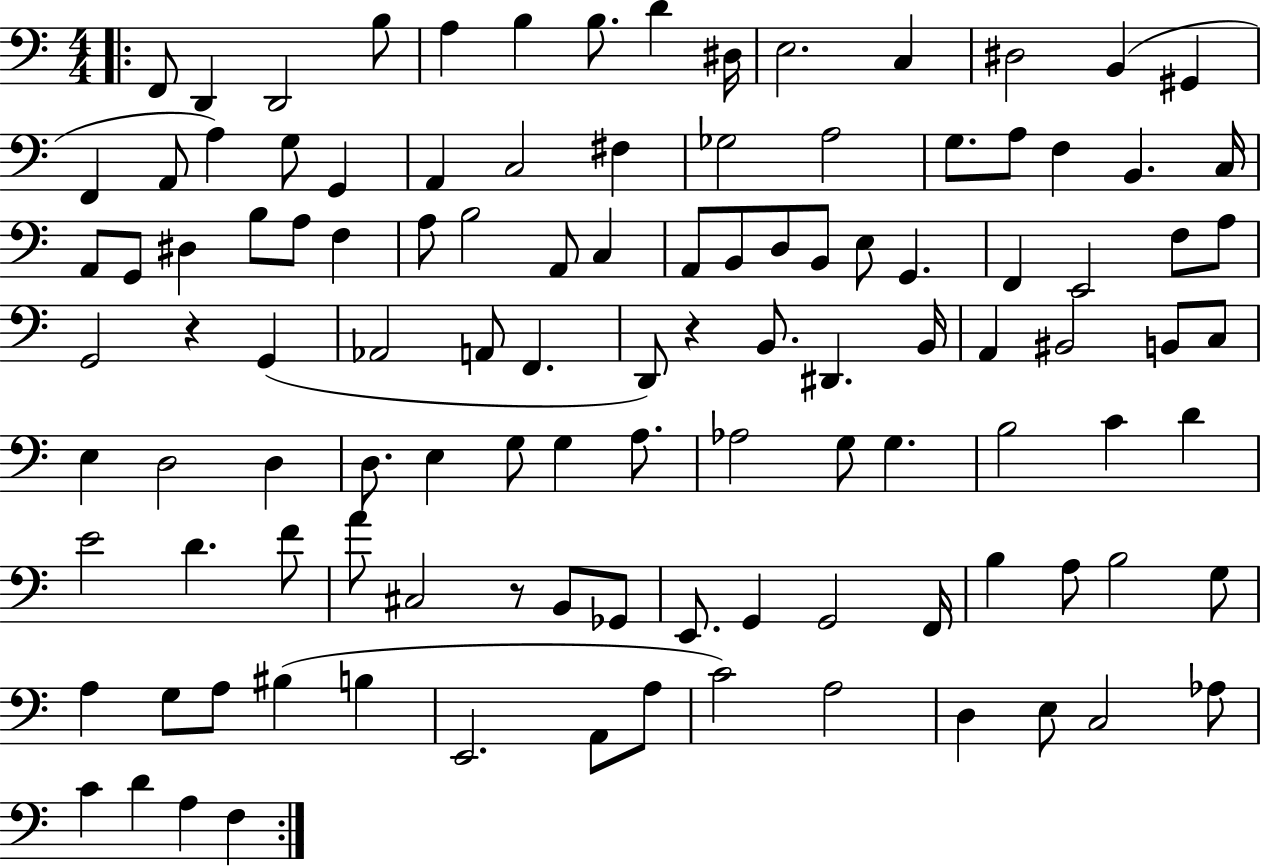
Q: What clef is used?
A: bass